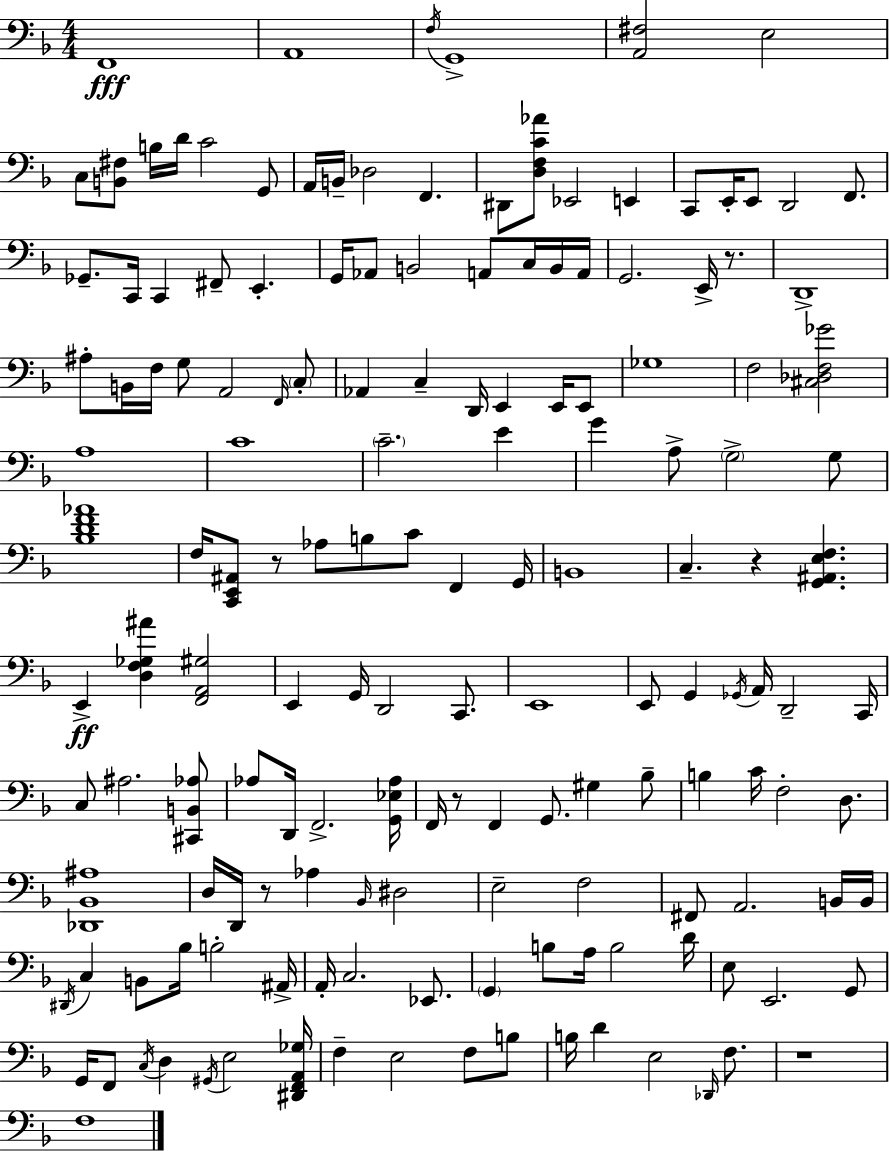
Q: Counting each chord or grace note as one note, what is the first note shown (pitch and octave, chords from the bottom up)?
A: F2